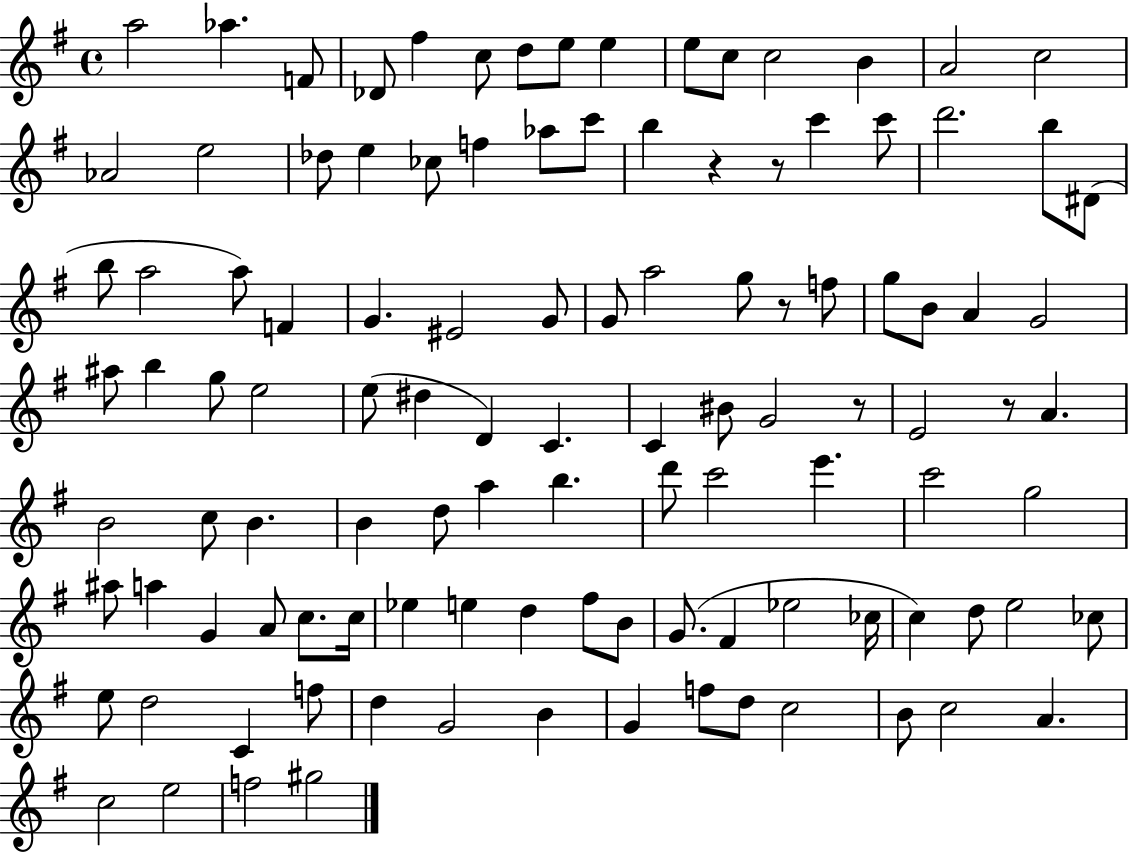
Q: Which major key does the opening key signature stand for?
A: G major